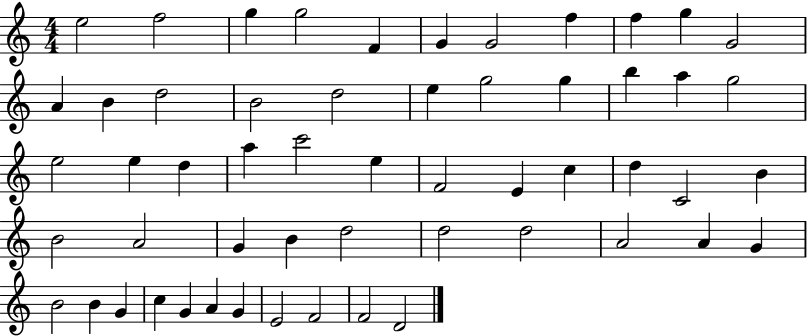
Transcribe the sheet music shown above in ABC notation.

X:1
T:
M:4/4
L:1/8
K:C
e4 f4 | g2 g4 F2 | G2 G4 f2 | f2 g2 G4 |
A2 B2 d4 | B4 d4 | e2 g4 g2 | b2 a2 g4 |
e4 e2 d2 | a2 c'4 e2 | F4 E2 c2 | d2 C4 B2 |
B4 A4 | G2 B2 d4 | d4 d4 | A4 A2 G2 |
B4 B2 G2 | c2 G2 A2 G2 | E4 F4 | F4 D4 |]